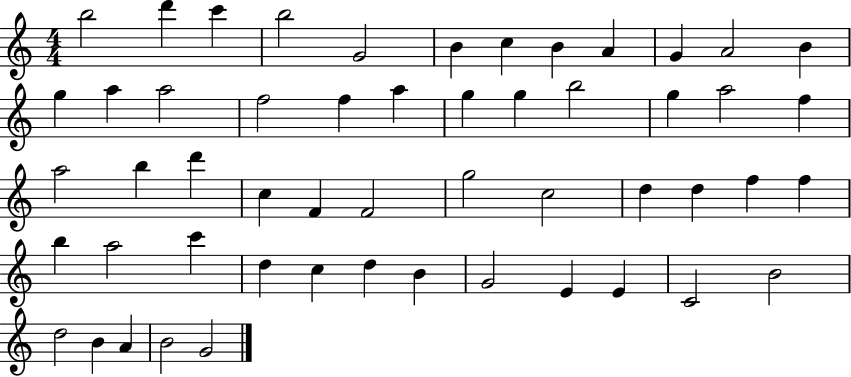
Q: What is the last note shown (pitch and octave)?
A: G4